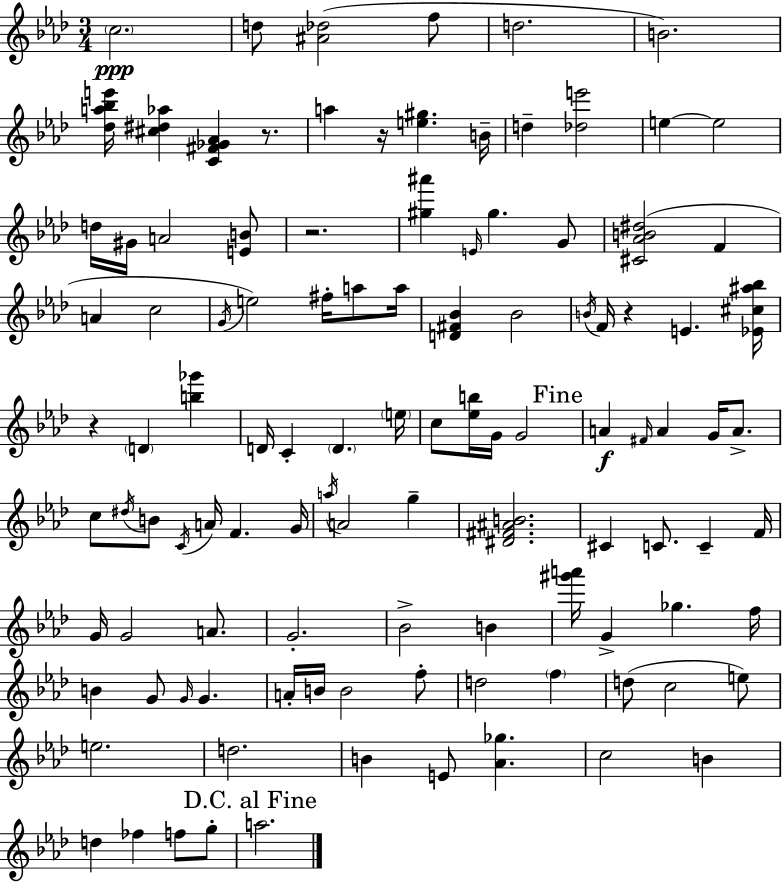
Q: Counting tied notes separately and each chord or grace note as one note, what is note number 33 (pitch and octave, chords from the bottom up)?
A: A5